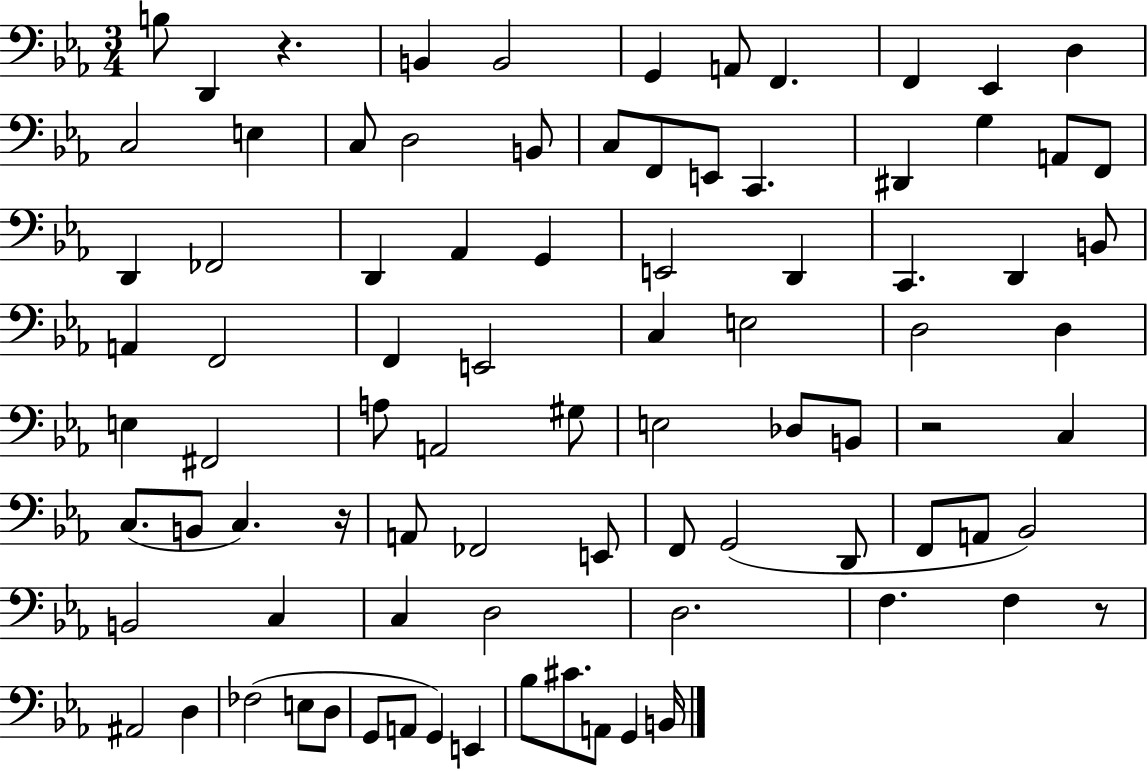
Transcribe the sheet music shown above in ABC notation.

X:1
T:
M:3/4
L:1/8
K:Eb clef=bass
=B, D,,2 z3 | =B,,2 =B,,4 | G,,2 =A,, F,,3 | F,,2 E,,2 D,2 |
C,4 =E,2 | C, D,4 =B,, | C, F,, =E,, C,,3 | ^D,,2 G,2 =A,, F,, |
D,,2 _F,,4 | D,,2 A,,2 G,,2 | =E,,4 D,,2 | C,,3 D,,2 =B,, |
=A,,2 F,,4 | F,,2 =E,,4 | C,2 =E,4 | D,4 D,2 |
=E,2 ^F,,4 | =A, =A,,4 ^G, | =E,4 _D, =B,, | z4 C,2 |
(C,3/2 =B,, C,3) z/2 | =A,, _F,,4 =E,, | F,, (G,,4 D,, | F,, =A,, B,,4) |
=B,,4 C,2 | C,2 D,4 | D,6 | F,3 F,2 z |
^A,,4 D,2 | (_F,4 =E, D, | G,, =A,, G,,2) =E,,2 | B, ^C3/2 =A,, G,,2 =B,,/2 |]